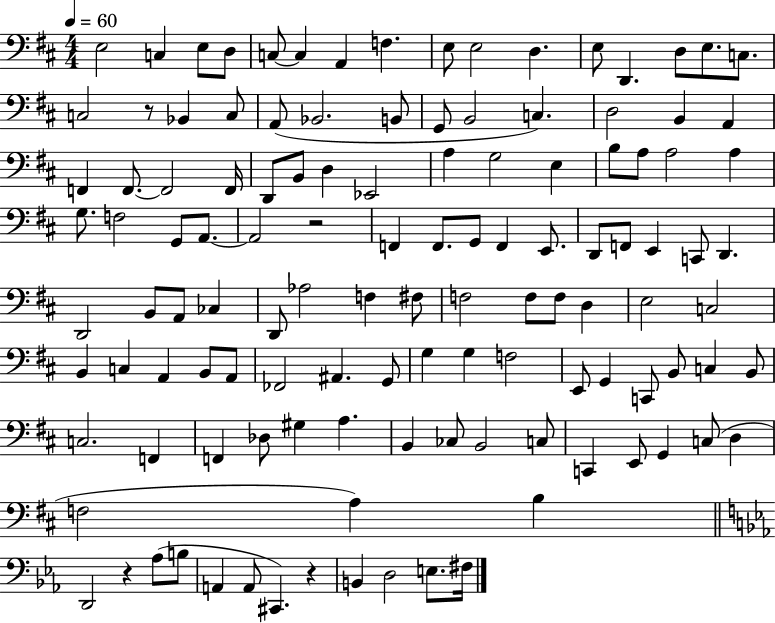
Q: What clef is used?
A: bass